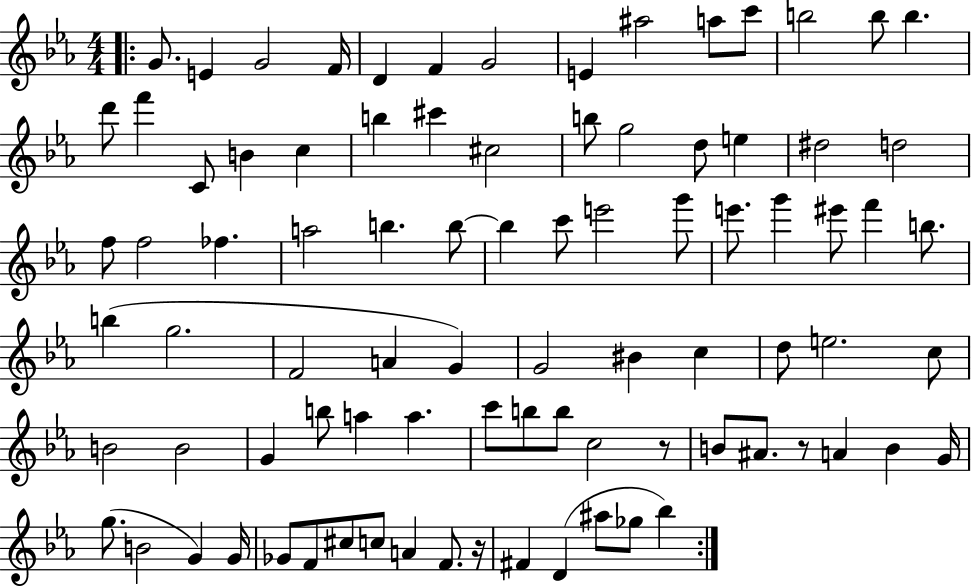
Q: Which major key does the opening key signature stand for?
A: Eb major